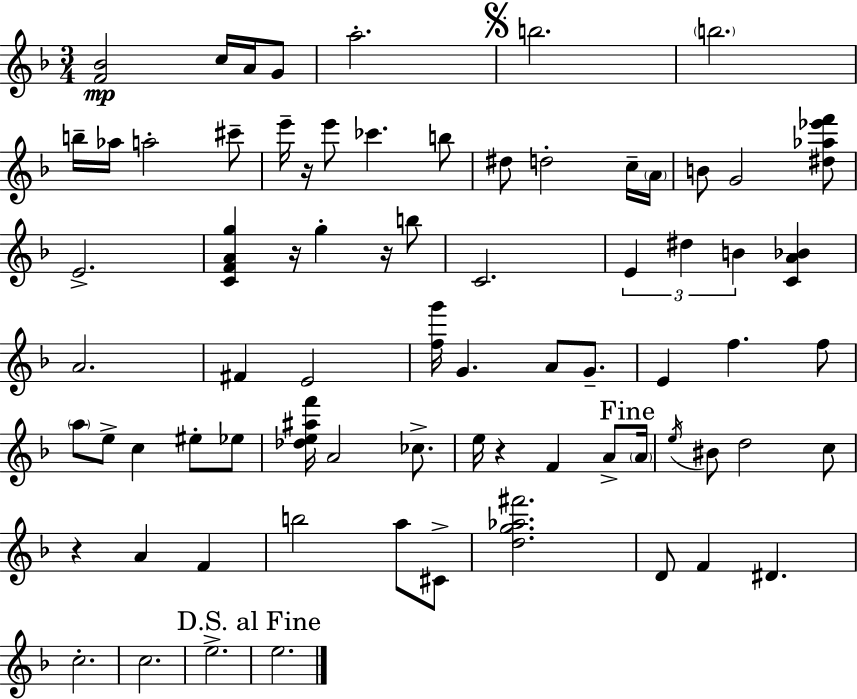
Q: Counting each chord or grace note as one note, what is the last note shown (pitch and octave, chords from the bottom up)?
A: E5